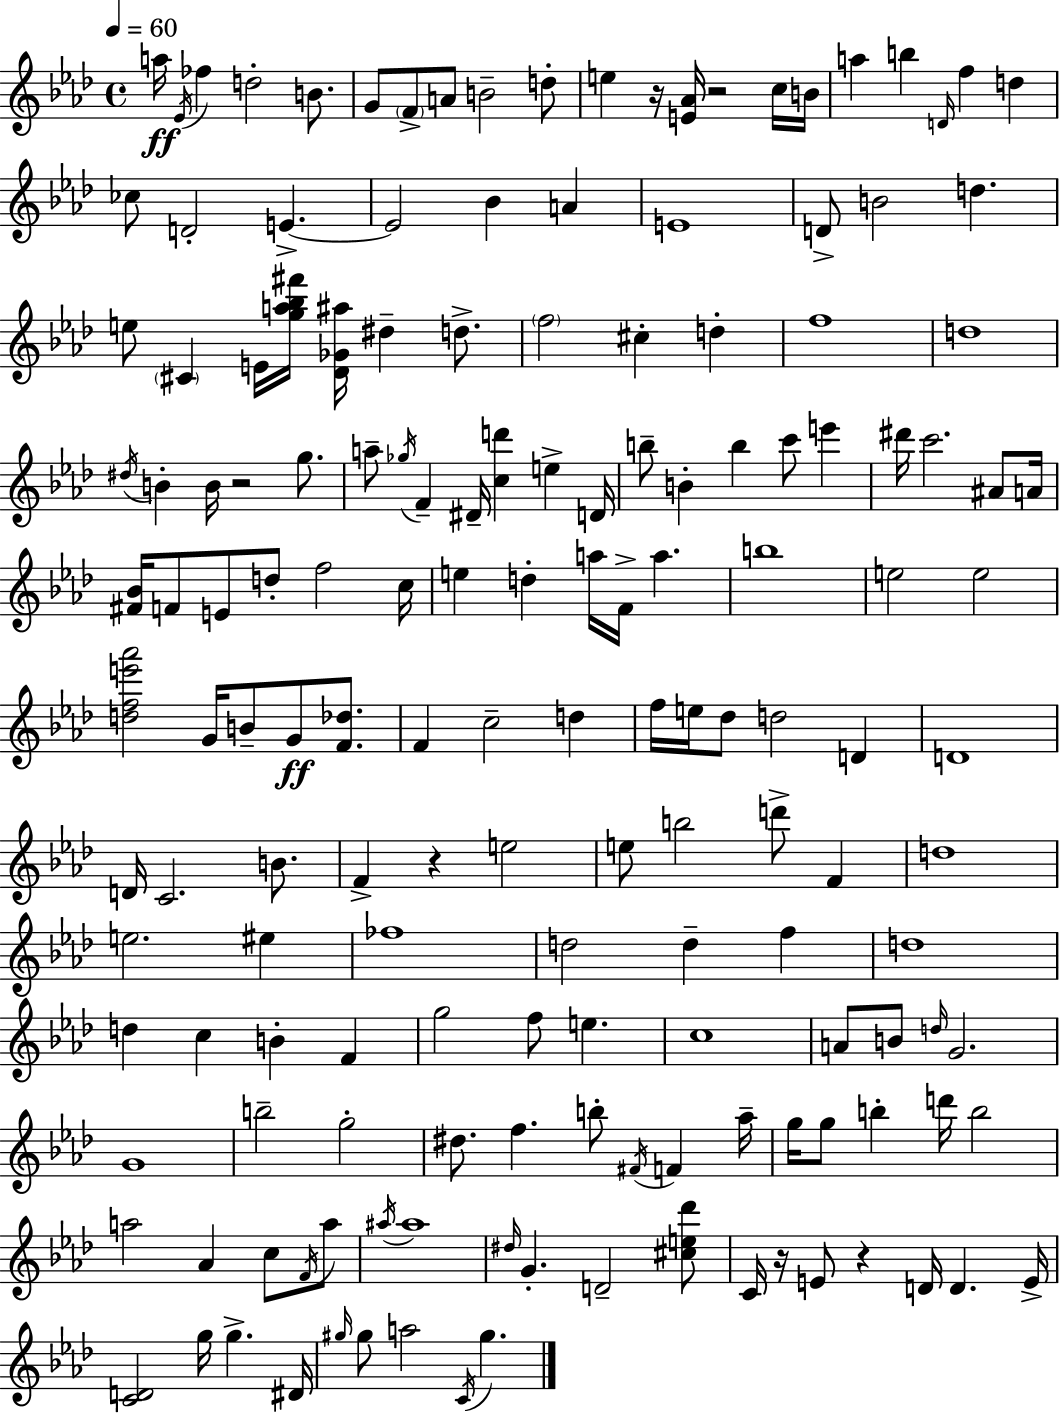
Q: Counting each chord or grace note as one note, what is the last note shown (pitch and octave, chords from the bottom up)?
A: G#5